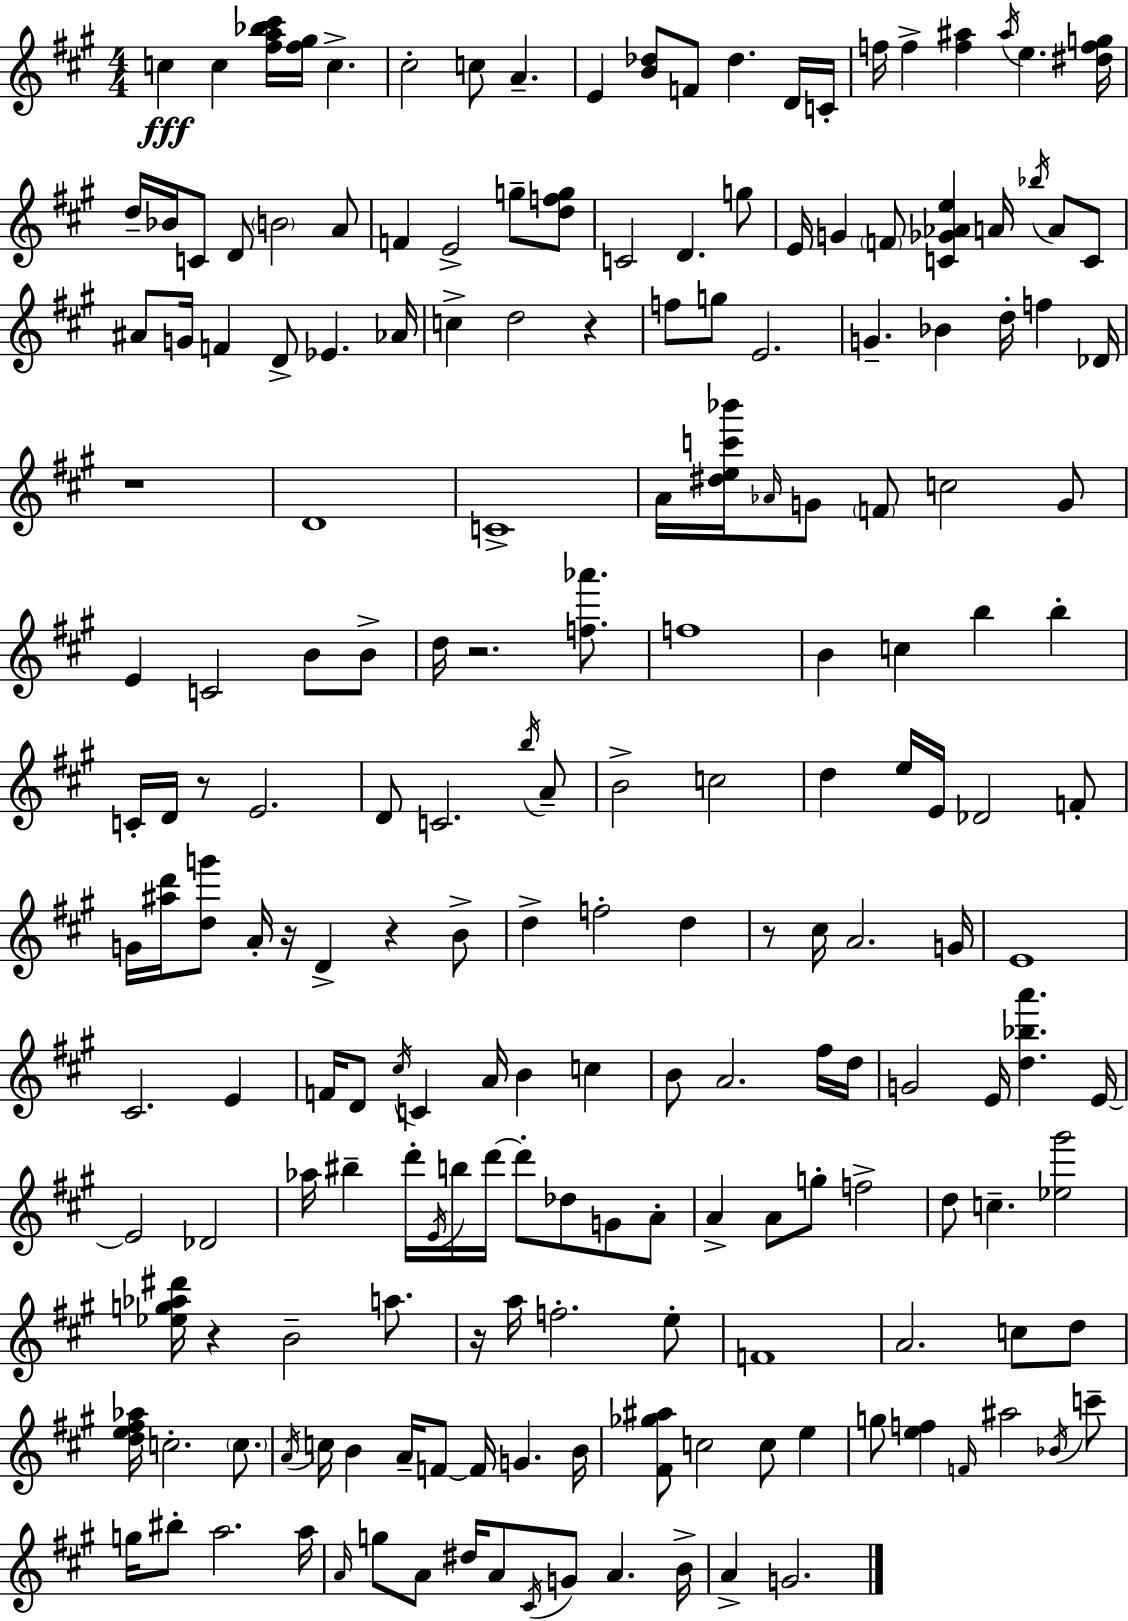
C5/q C5/q [F#5,A5,Bb5,C#6]/s [F#5,G#5]/s C5/q. C#5/h C5/e A4/q. E4/q [B4,Db5]/e F4/e Db5/q. D4/s C4/s F5/s F5/q [F5,A#5]/q {A#5/s} E5/q. [D#5,F5,G5]/s D5/s Bb4/s C4/e D4/e B4/h A4/e F4/q E4/h G5/e [D5,F5,G5]/e C4/h D4/q. G5/e E4/s G4/q F4/e [C4,Gb4,Ab4,E5]/q A4/s {Bb5/s} A4/e C4/e A#4/e G4/s F4/q D4/e Eb4/q. Ab4/s C5/q D5/h R/q F5/e G5/e E4/h. G4/q. Bb4/q D5/s F5/q Db4/s R/w D4/w C4/w A4/s [D#5,E5,C6,Bb6]/s {Ab4/s} G4/e F4/e C5/h G4/e E4/q C4/h B4/e B4/e D5/s R/h. [F5,Ab6]/e. F5/w B4/q C5/q B5/q B5/q C4/s D4/s R/e E4/h. D4/e C4/h. {B5/s} A4/e B4/h C5/h D5/q E5/s E4/s Db4/h F4/e G4/s [A#5,D6]/s [D5,G6]/e A4/s R/s D4/q R/q B4/e D5/q F5/h D5/q R/e C#5/s A4/h. G4/s E4/w C#4/h. E4/q F4/s D4/e {C#5/s} C4/q A4/s B4/q C5/q B4/e A4/h. F#5/s D5/s G4/h E4/s [D5,Bb5,A6]/q. E4/s E4/h Db4/h Ab5/s B#5/q D6/s {E4/s} B5/s D6/s D6/e Db5/e G4/e A4/e A4/q A4/e G5/e F5/h D5/e C5/q. [Eb5,G#6]/h [Eb5,G5,Ab5,D#6]/s R/q B4/h A5/e. R/s A5/s F5/h. E5/e F4/w A4/h. C5/e D5/e [D5,E5,F#5,Ab5]/s C5/h. C5/e. {A4/s} C5/s B4/q A4/s F4/e F4/s G4/q. B4/s [F#4,Gb5,A#5]/e C5/h C5/e E5/q G5/e [E5,F5]/q {F4/s} A#5/h {Bb4/s} C6/e G5/s B#5/e A5/h. A5/s {A4/s} G5/e A4/e D#5/s A4/e {C#4/s} G4/e A4/q. B4/s A4/q G4/h.